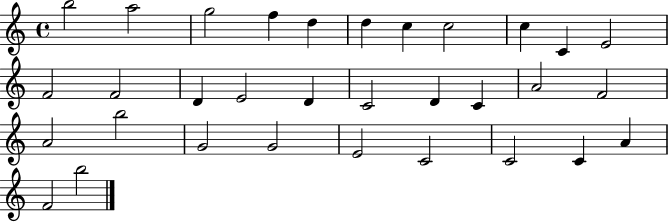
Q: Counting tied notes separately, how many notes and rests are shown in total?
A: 32